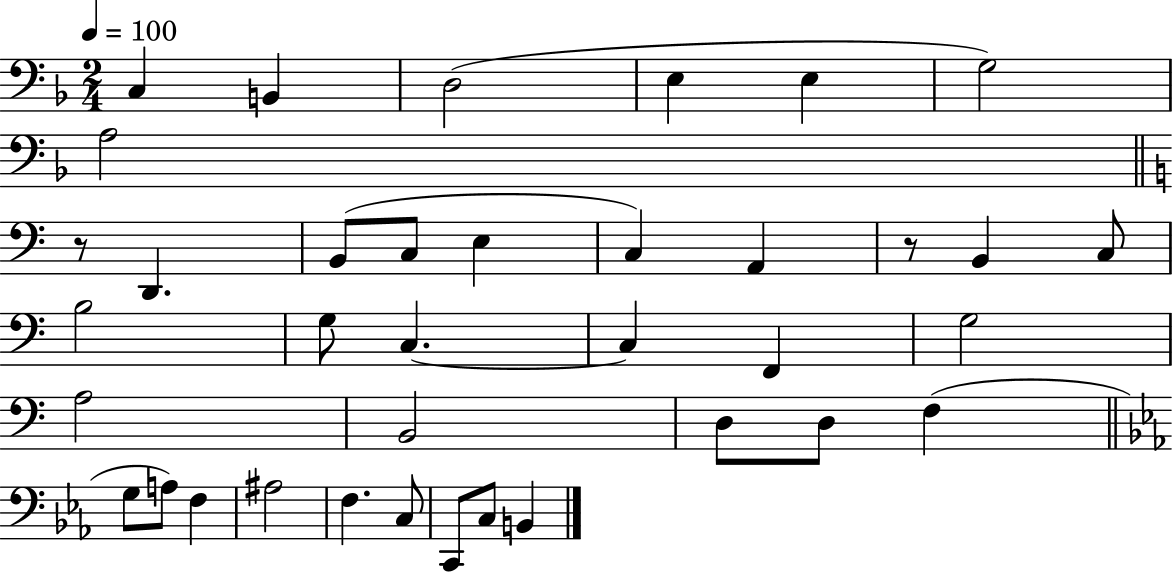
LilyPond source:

{
  \clef bass
  \numericTimeSignature
  \time 2/4
  \key f \major
  \tempo 4 = 100
  c4 b,4 | d2( | e4 e4 | g2) | \break a2 | \bar "||" \break \key c \major r8 d,4. | b,8( c8 e4 | c4) a,4 | r8 b,4 c8 | \break b2 | g8 c4.~ | c4 f,4 | g2 | \break a2 | b,2 | d8 d8 f4( | \bar "||" \break \key ees \major g8 a8) f4 | ais2 | f4. c8 | c,8 c8 b,4 | \break \bar "|."
}